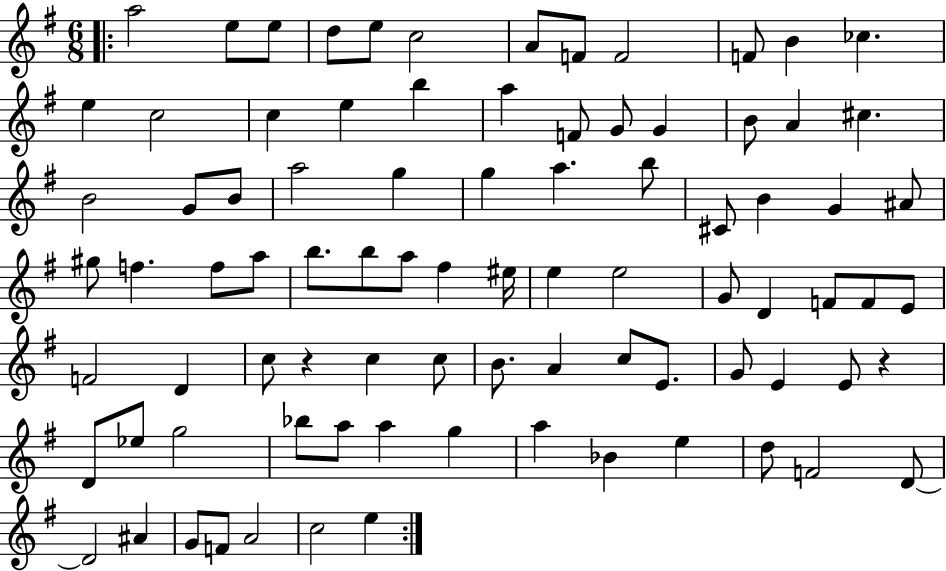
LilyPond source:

{
  \clef treble
  \numericTimeSignature
  \time 6/8
  \key g \major
  \repeat volta 2 { \bar ".|:" a''2 e''8 e''8 | d''8 e''8 c''2 | a'8 f'8 f'2 | f'8 b'4 ces''4. | \break e''4 c''2 | c''4 e''4 b''4 | a''4 f'8 g'8 g'4 | b'8 a'4 cis''4. | \break b'2 g'8 b'8 | a''2 g''4 | g''4 a''4. b''8 | cis'8 b'4 g'4 ais'8 | \break gis''8 f''4. f''8 a''8 | b''8. b''8 a''8 fis''4 eis''16 | e''4 e''2 | g'8 d'4 f'8 f'8 e'8 | \break f'2 d'4 | c''8 r4 c''4 c''8 | b'8. a'4 c''8 e'8. | g'8 e'4 e'8 r4 | \break d'8 ees''8 g''2 | bes''8 a''8 a''4 g''4 | a''4 bes'4 e''4 | d''8 f'2 d'8~ | \break d'2 ais'4 | g'8 f'8 a'2 | c''2 e''4 | }
}